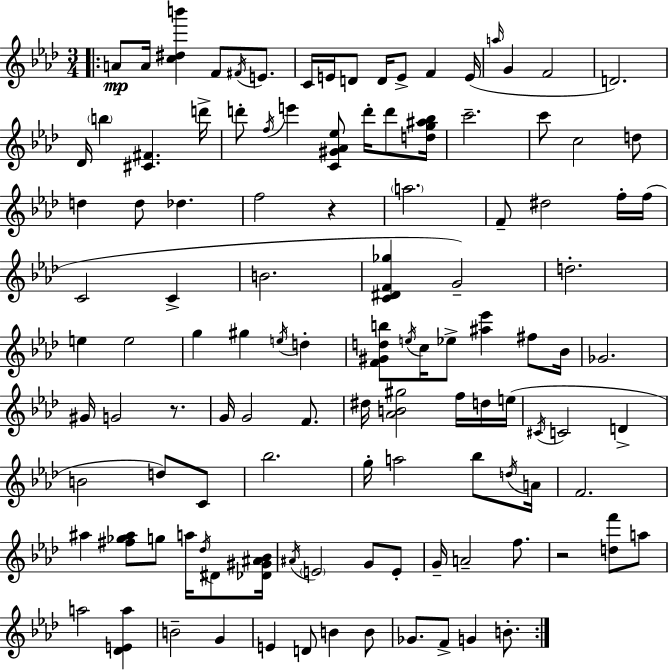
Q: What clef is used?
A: treble